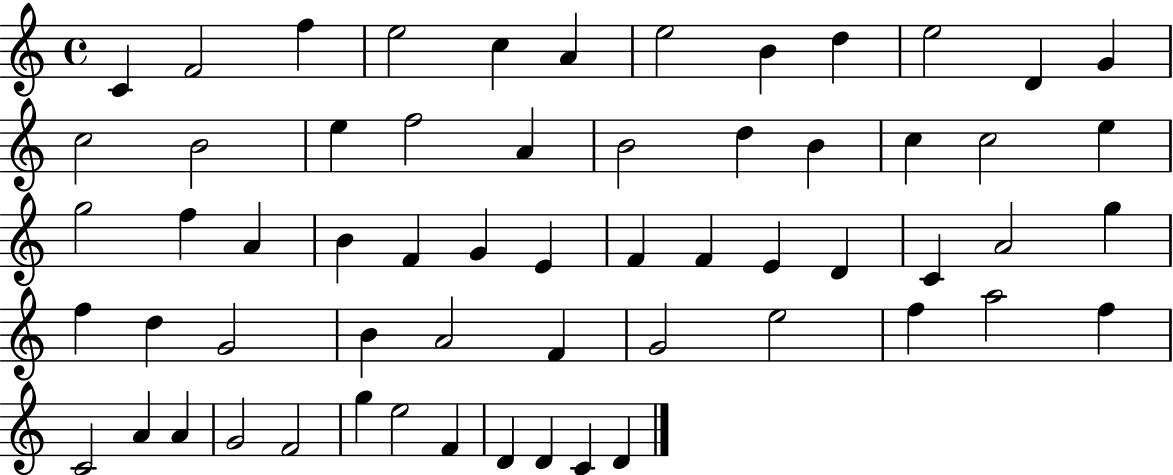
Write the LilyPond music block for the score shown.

{
  \clef treble
  \time 4/4
  \defaultTimeSignature
  \key c \major
  c'4 f'2 f''4 | e''2 c''4 a'4 | e''2 b'4 d''4 | e''2 d'4 g'4 | \break c''2 b'2 | e''4 f''2 a'4 | b'2 d''4 b'4 | c''4 c''2 e''4 | \break g''2 f''4 a'4 | b'4 f'4 g'4 e'4 | f'4 f'4 e'4 d'4 | c'4 a'2 g''4 | \break f''4 d''4 g'2 | b'4 a'2 f'4 | g'2 e''2 | f''4 a''2 f''4 | \break c'2 a'4 a'4 | g'2 f'2 | g''4 e''2 f'4 | d'4 d'4 c'4 d'4 | \break \bar "|."
}